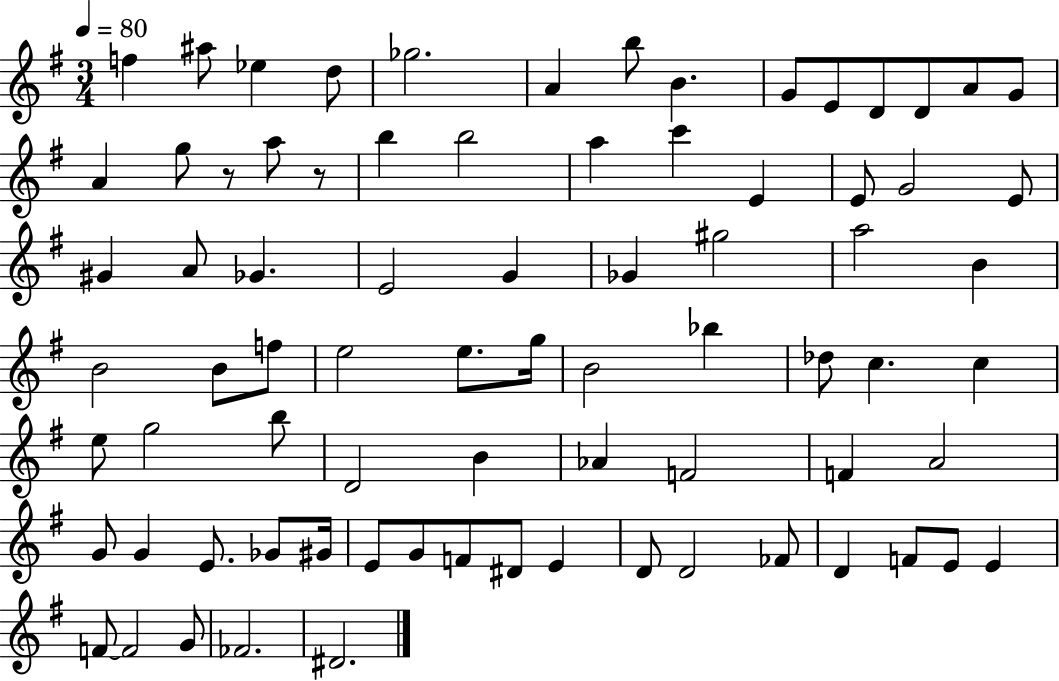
X:1
T:
M:3/4
L:1/8
Q:1/4=80
K:G
=f2 ^a _e2 d | _g6 | A2 b B3 | G E D D A G |
A2 g z a z | b2 b4 | a2 c'2 E2 | E G4 E |
^G2 A _G3 | E4 G2 | _G2 ^g4 | a4 B2 |
B4 B =f | e4 e3/2 g/2 | B4 _b2 | _d c3 c2 |
e g4 b | D4 B2 | _A2 =F4 | =F2 A4 |
G G2 E3/2 _G ^G/2 | E G =F ^D E2 | D D4 _F | D2 =F E E2 |
=F- =F4 G | _F6 | ^D6 |]